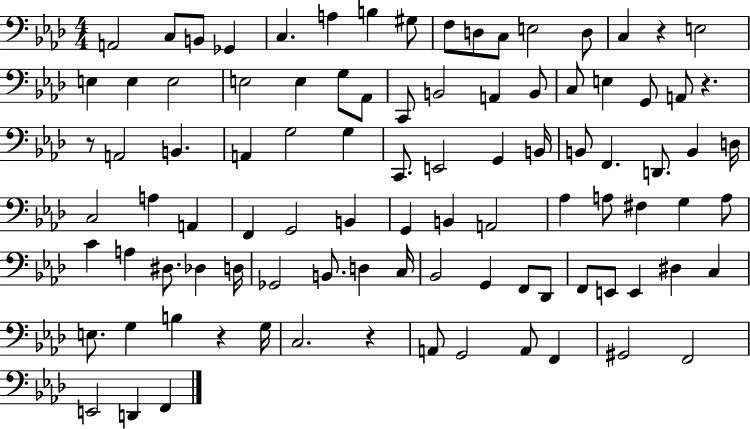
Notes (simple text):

A2/h C3/e B2/e Gb2/q C3/q. A3/q B3/q G#3/e F3/e D3/e C3/e E3/h D3/e C3/q R/q E3/h E3/q E3/q E3/h E3/h E3/q G3/e Ab2/e C2/e B2/h A2/q B2/e C3/e E3/q G2/e A2/e R/q. R/e A2/h B2/q. A2/q G3/h G3/q C2/e. E2/h G2/q B2/s B2/e F2/q. D2/e. B2/q D3/s C3/h A3/q A2/q F2/q G2/h B2/q G2/q B2/q A2/h Ab3/q A3/e F#3/q G3/q A3/e C4/q A3/q D#3/e. Db3/q D3/s Gb2/h B2/e. D3/q C3/s Bb2/h G2/q F2/e Db2/e F2/e E2/e E2/q D#3/q C3/q E3/e. G3/q B3/q R/q G3/s C3/h. R/q A2/e G2/h A2/e F2/q G#2/h F2/h E2/h D2/q F2/q